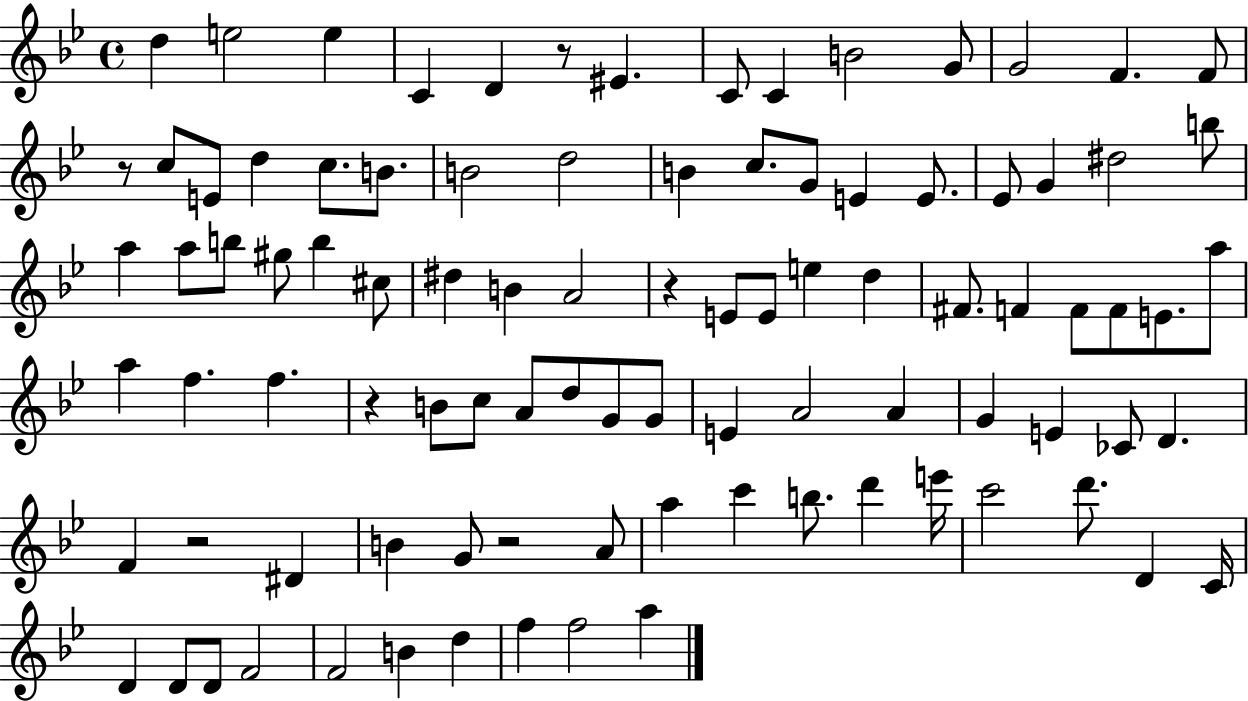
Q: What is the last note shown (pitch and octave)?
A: A5